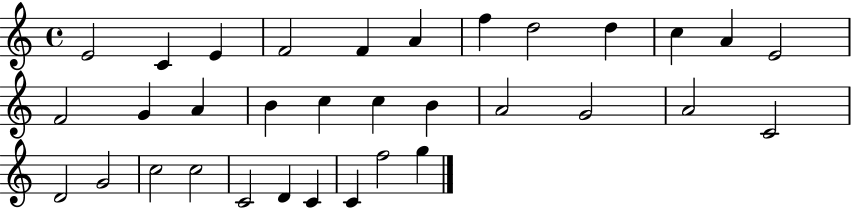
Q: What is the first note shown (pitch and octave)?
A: E4